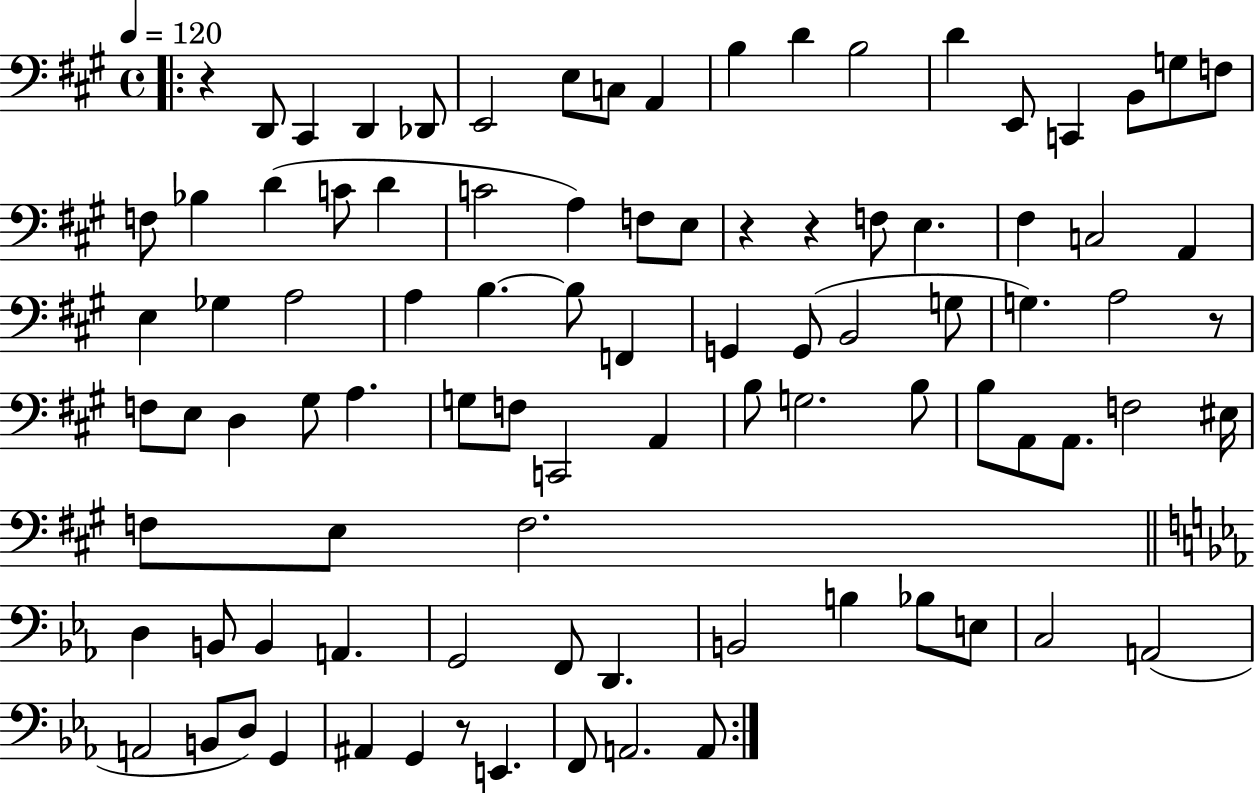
R/q D2/e C#2/q D2/q Db2/e E2/h E3/e C3/e A2/q B3/q D4/q B3/h D4/q E2/e C2/q B2/e G3/e F3/e F3/e Bb3/q D4/q C4/e D4/q C4/h A3/q F3/e E3/e R/q R/q F3/e E3/q. F#3/q C3/h A2/q E3/q Gb3/q A3/h A3/q B3/q. B3/e F2/q G2/q G2/e B2/h G3/e G3/q. A3/h R/e F3/e E3/e D3/q G#3/e A3/q. G3/e F3/e C2/h A2/q B3/e G3/h. B3/e B3/e A2/e A2/e. F3/h E#3/s F3/e E3/e F3/h. D3/q B2/e B2/q A2/q. G2/h F2/e D2/q. B2/h B3/q Bb3/e E3/e C3/h A2/h A2/h B2/e D3/e G2/q A#2/q G2/q R/e E2/q. F2/e A2/h. A2/e